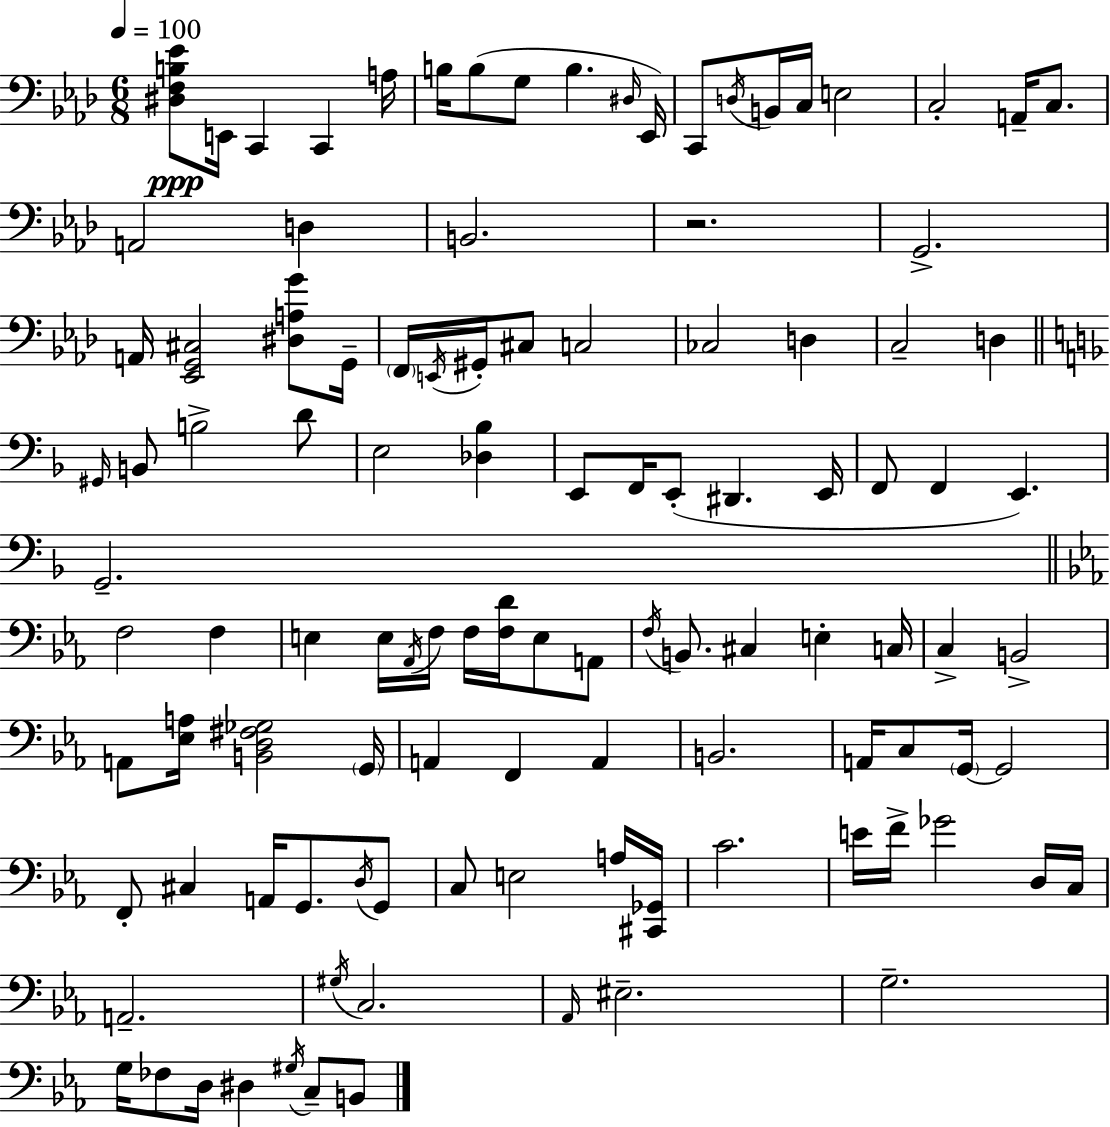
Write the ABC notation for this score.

X:1
T:
M:6/8
L:1/8
Q:1/4=100
K:Ab clef=bass
!ppp![^D,F,=B,E] =E,,/2 C,,2 C,,2 =A,/2 | =B,/2 (=B, G, =B,3 {^D,/2} E,,/2) | C,, {/=D,/2} =B,,/2 C,/2 =E,4 | .C,4 !tenuto!=A,,/2 C,3/2 |
=A,,4 =D,2 | =B,,6 | z6 | !accent!G,,6 |
=A,,/2 [E,,G,,^C,]4 [^D,=A,G] !tenuto!G,,/2 | F,,/2 {/=E,,/2} .^G,,/2 ^C, =C,4 | _C,4 =D,2 | !tenuto!C,4 =D,2 ||
K:Dm clef=bass
{^G,,/2} =B,, !accent!=B,4 D | E,4 [_D,B,]2 | E,, F,,/2 (.E,, ^D,,3 E,,/2 | F,, F,,2 E,,3) |
!tenuto!G,,6 ||
K:Eb clef=bass
F,4 F,2 | =E,2 =E,/2 {/A,,/2} F,/2 F,/2 [F,D]/2 =E, =A,, | {/F,/2} =B,,3/2 ^C,2 .=E,2 =C,/2 | !accent!C,2 !accent!=B,,4 |
=A,, [E,=A,]/2 [=B,,D,^F,_G,]4 =G,,/2 | =A,,2 F,,2 =A,,2 | =B,,6 | =A,,/2 C, G,,/2- G,,4 |
.F,, ^C,2 =A,,/2 G,,3/2 {/D,/2} G,, | C, =E,4 =A,/2 [^C,,_G,,]/2 | C6 | =E/2 !accent!F/2 _G4 D,/2 C,/2 |
!tenuto!=A,,6 | {/^G,/2} C,6 | {A,,/2} !tenuto!^E,6 | !tenuto!G,6 |
G,/2 _F, D,/2 ^D,2 {/^G,/2} !tenuto!C, =B,, |]